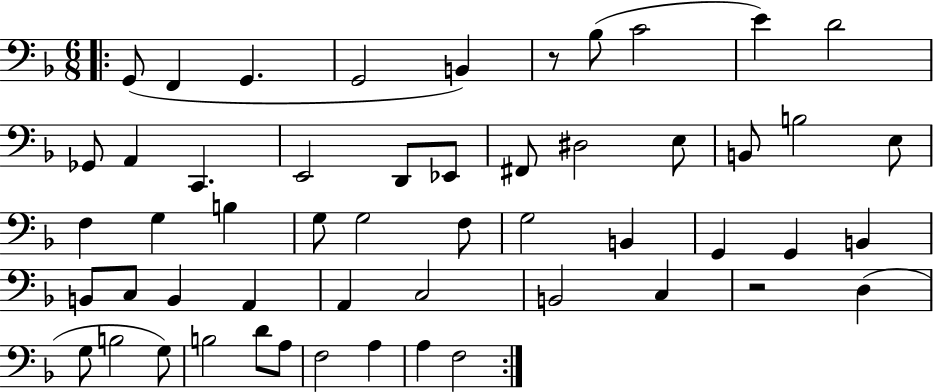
G2/e F2/q G2/q. G2/h B2/q R/e Bb3/e C4/h E4/q D4/h Gb2/e A2/q C2/q. E2/h D2/e Eb2/e F#2/e D#3/h E3/e B2/e B3/h E3/e F3/q G3/q B3/q G3/e G3/h F3/e G3/h B2/q G2/q G2/q B2/q B2/e C3/e B2/q A2/q A2/q C3/h B2/h C3/q R/h D3/q G3/e B3/h G3/e B3/h D4/e A3/e F3/h A3/q A3/q F3/h